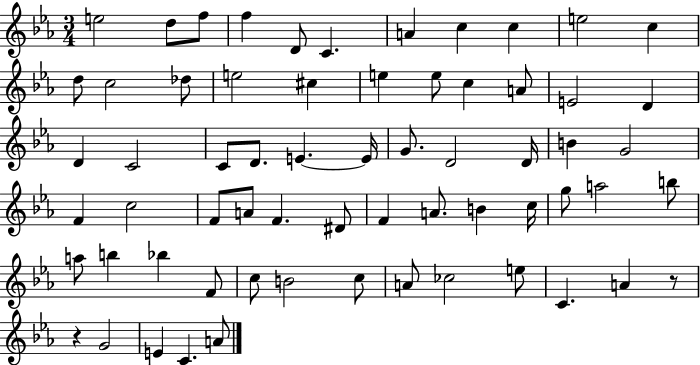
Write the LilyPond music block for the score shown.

{
  \clef treble
  \numericTimeSignature
  \time 3/4
  \key ees \major
  e''2 d''8 f''8 | f''4 d'8 c'4. | a'4 c''4 c''4 | e''2 c''4 | \break d''8 c''2 des''8 | e''2 cis''4 | e''4 e''8 c''4 a'8 | e'2 d'4 | \break d'4 c'2 | c'8 d'8. e'4.~ e'16 | g'8. d'2 d'16 | b'4 g'2 | \break f'4 c''2 | f'8 a'8 f'4. dis'8 | f'4 a'8. b'4 c''16 | g''8 a''2 b''8 | \break a''8 b''4 bes''4 f'8 | c''8 b'2 c''8 | a'8 ces''2 e''8 | c'4. a'4 r8 | \break r4 g'2 | e'4 c'4. a'8 | \bar "|."
}